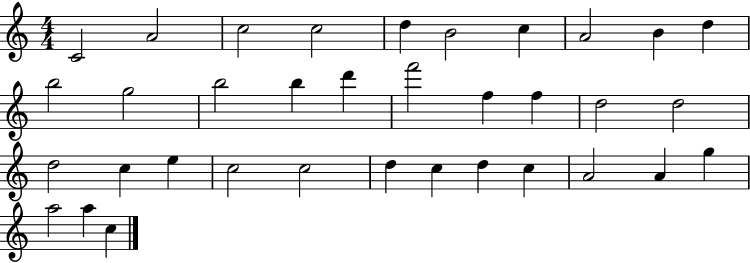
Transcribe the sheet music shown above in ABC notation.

X:1
T:
M:4/4
L:1/8
K:C
C4 A4 | c4 c4 | d2 B4 c2 | A4 B2 d2 |
b4 g4 | b4 b2 d'2 | f'4 f2 f2 | d4 d4 |
d4 c2 e2 | c4 c4 | d2 c2 d2 c2 | A4 A2 g2 |
a4 a2 c2 |]